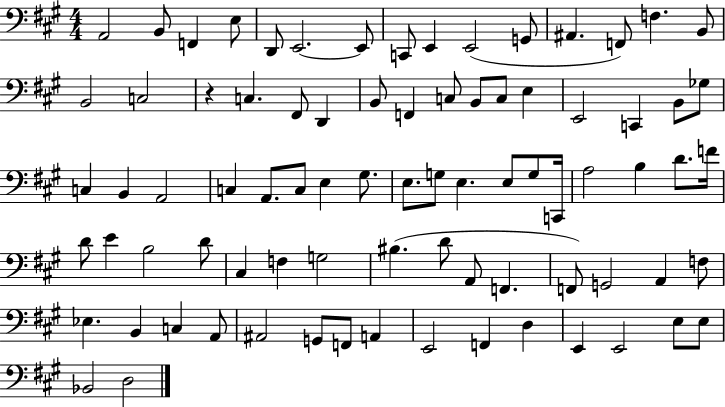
A2/h B2/e F2/q E3/e D2/e E2/h. E2/e C2/e E2/q E2/h G2/e A#2/q. F2/e F3/q. B2/e B2/h C3/h R/q C3/q. F#2/e D2/q B2/e F2/q C3/e B2/e C3/e E3/q E2/h C2/q B2/e Gb3/e C3/q B2/q A2/h C3/q A2/e. C3/e E3/q G#3/e. E3/e. G3/e E3/q. E3/e G3/e C2/s A3/h B3/q D4/e. F4/s D4/e E4/q B3/h D4/e C#3/q F3/q G3/h B#3/q. D4/e A2/e F2/q. F2/e G2/h A2/q F3/e Eb3/q. B2/q C3/q A2/e A#2/h G2/e F2/e A2/q E2/h F2/q D3/q E2/q E2/h E3/e E3/e Bb2/h D3/h